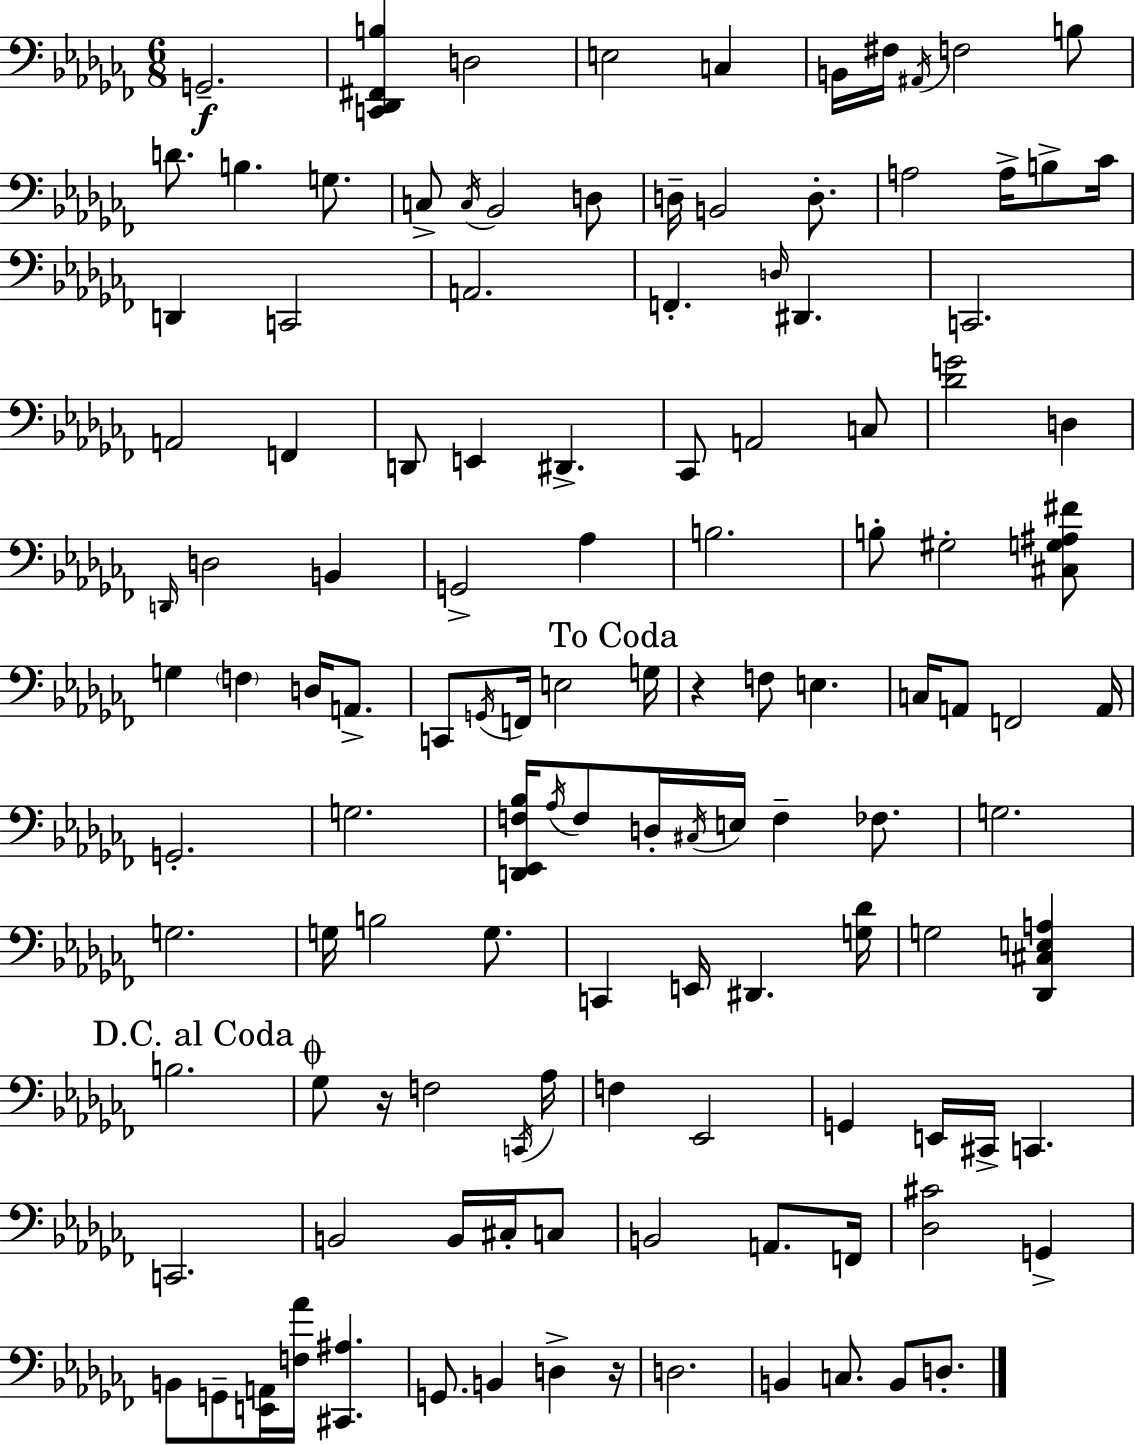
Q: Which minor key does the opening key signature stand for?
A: Ab minor